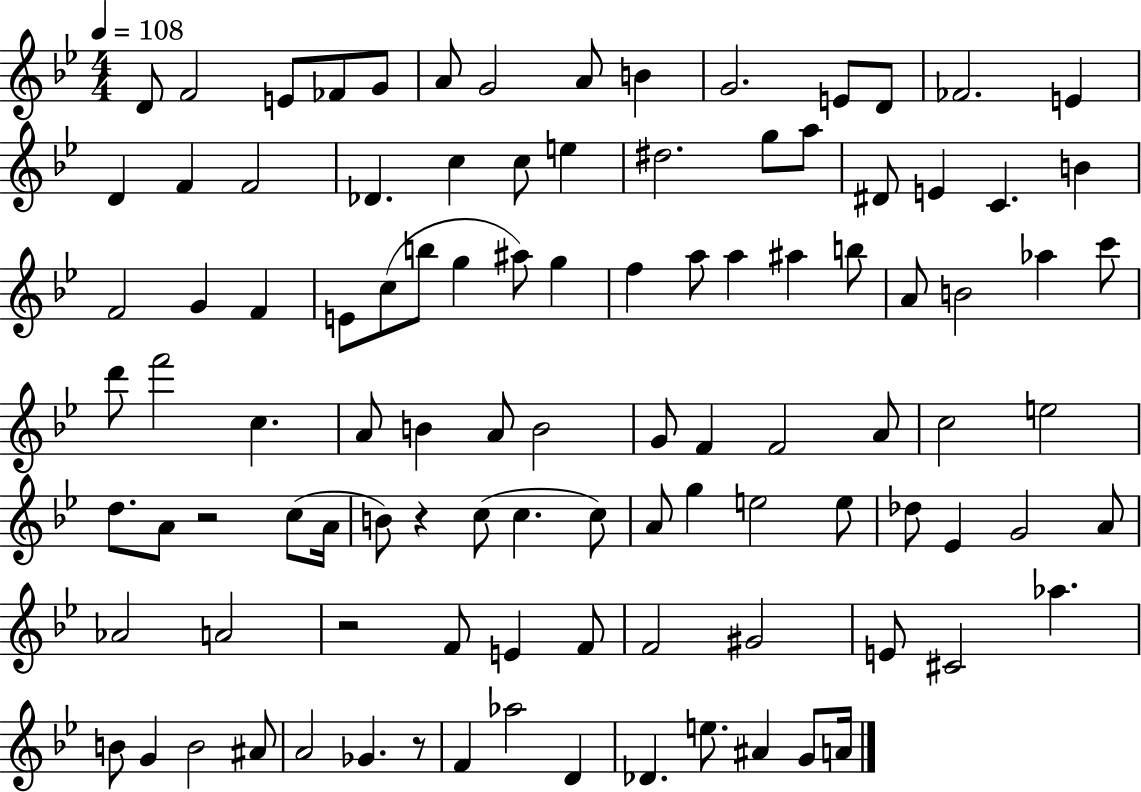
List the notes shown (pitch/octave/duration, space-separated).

D4/e F4/h E4/e Fb4/e G4/e A4/e G4/h A4/e B4/q G4/h. E4/e D4/e Fb4/h. E4/q D4/q F4/q F4/h Db4/q. C5/q C5/e E5/q D#5/h. G5/e A5/e D#4/e E4/q C4/q. B4/q F4/h G4/q F4/q E4/e C5/e B5/e G5/q A#5/e G5/q F5/q A5/e A5/q A#5/q B5/e A4/e B4/h Ab5/q C6/e D6/e F6/h C5/q. A4/e B4/q A4/e B4/h G4/e F4/q F4/h A4/e C5/h E5/h D5/e. A4/e R/h C5/e A4/s B4/e R/q C5/e C5/q. C5/e A4/e G5/q E5/h E5/e Db5/e Eb4/q G4/h A4/e Ab4/h A4/h R/h F4/e E4/q F4/e F4/h G#4/h E4/e C#4/h Ab5/q. B4/e G4/q B4/h A#4/e A4/h Gb4/q. R/e F4/q Ab5/h D4/q Db4/q. E5/e. A#4/q G4/e A4/s